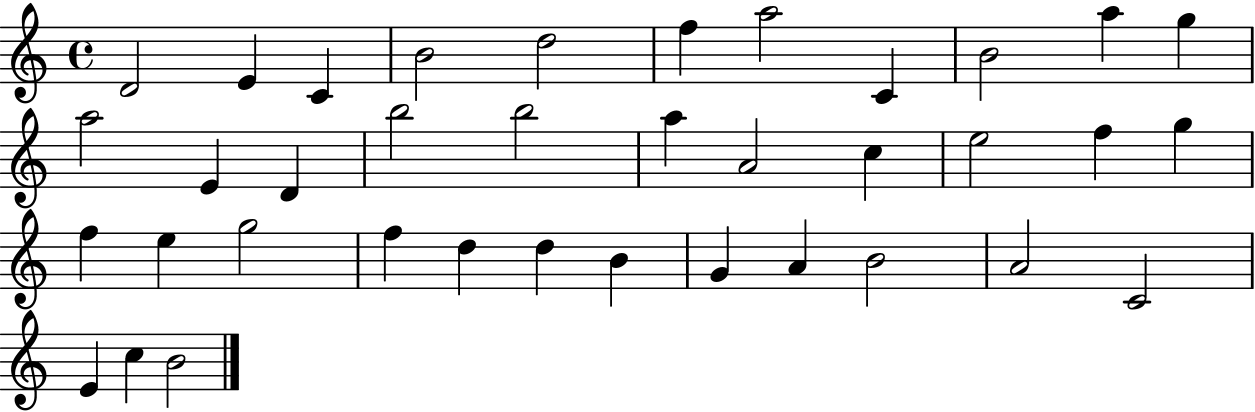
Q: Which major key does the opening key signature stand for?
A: C major